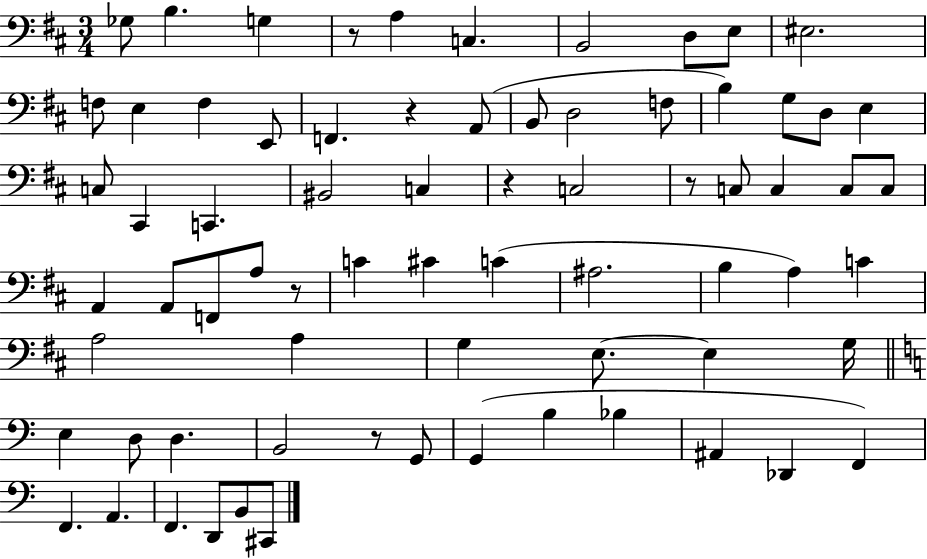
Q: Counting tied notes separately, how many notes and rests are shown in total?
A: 72